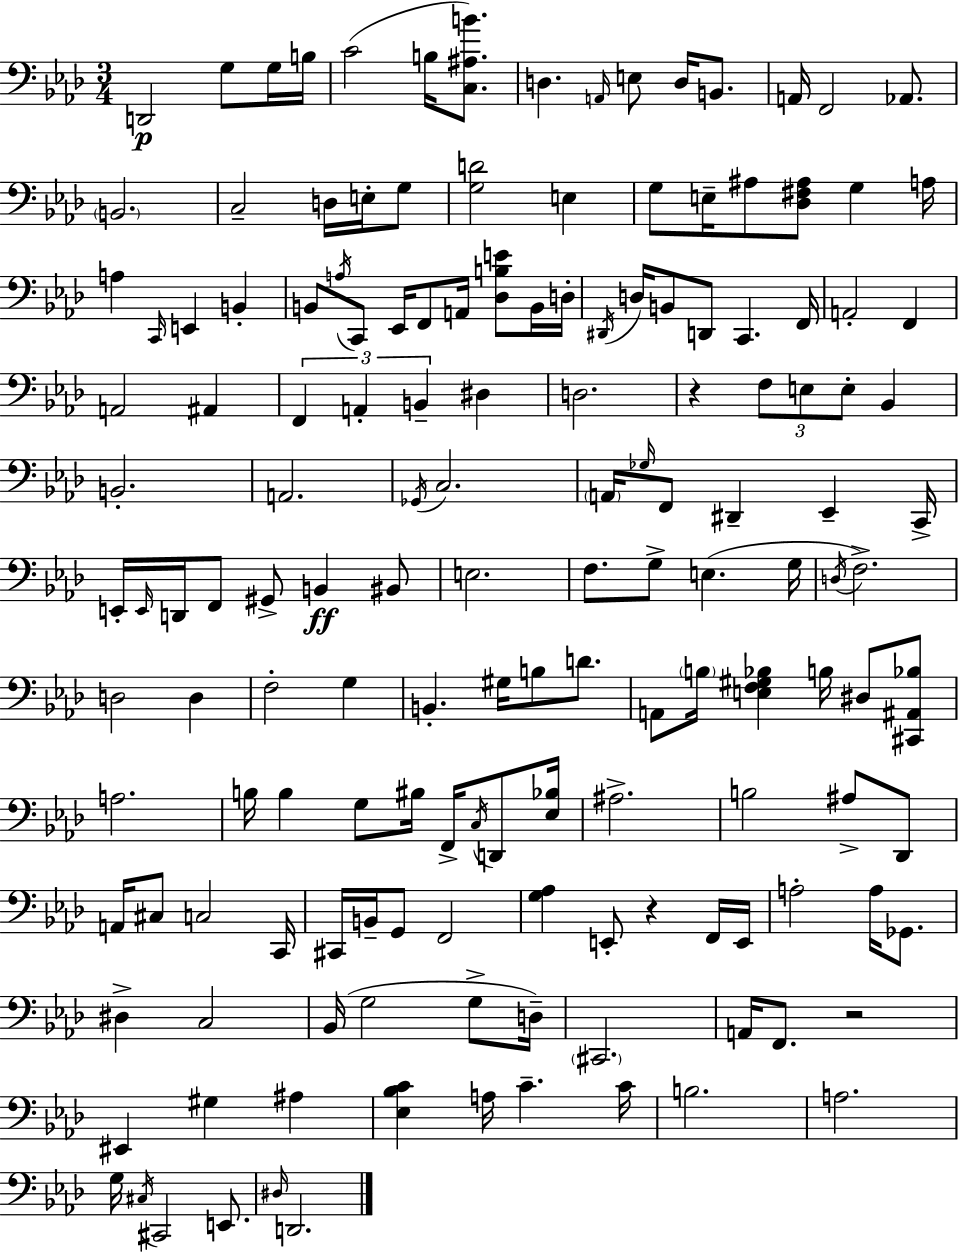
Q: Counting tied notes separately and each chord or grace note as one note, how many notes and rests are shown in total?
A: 153